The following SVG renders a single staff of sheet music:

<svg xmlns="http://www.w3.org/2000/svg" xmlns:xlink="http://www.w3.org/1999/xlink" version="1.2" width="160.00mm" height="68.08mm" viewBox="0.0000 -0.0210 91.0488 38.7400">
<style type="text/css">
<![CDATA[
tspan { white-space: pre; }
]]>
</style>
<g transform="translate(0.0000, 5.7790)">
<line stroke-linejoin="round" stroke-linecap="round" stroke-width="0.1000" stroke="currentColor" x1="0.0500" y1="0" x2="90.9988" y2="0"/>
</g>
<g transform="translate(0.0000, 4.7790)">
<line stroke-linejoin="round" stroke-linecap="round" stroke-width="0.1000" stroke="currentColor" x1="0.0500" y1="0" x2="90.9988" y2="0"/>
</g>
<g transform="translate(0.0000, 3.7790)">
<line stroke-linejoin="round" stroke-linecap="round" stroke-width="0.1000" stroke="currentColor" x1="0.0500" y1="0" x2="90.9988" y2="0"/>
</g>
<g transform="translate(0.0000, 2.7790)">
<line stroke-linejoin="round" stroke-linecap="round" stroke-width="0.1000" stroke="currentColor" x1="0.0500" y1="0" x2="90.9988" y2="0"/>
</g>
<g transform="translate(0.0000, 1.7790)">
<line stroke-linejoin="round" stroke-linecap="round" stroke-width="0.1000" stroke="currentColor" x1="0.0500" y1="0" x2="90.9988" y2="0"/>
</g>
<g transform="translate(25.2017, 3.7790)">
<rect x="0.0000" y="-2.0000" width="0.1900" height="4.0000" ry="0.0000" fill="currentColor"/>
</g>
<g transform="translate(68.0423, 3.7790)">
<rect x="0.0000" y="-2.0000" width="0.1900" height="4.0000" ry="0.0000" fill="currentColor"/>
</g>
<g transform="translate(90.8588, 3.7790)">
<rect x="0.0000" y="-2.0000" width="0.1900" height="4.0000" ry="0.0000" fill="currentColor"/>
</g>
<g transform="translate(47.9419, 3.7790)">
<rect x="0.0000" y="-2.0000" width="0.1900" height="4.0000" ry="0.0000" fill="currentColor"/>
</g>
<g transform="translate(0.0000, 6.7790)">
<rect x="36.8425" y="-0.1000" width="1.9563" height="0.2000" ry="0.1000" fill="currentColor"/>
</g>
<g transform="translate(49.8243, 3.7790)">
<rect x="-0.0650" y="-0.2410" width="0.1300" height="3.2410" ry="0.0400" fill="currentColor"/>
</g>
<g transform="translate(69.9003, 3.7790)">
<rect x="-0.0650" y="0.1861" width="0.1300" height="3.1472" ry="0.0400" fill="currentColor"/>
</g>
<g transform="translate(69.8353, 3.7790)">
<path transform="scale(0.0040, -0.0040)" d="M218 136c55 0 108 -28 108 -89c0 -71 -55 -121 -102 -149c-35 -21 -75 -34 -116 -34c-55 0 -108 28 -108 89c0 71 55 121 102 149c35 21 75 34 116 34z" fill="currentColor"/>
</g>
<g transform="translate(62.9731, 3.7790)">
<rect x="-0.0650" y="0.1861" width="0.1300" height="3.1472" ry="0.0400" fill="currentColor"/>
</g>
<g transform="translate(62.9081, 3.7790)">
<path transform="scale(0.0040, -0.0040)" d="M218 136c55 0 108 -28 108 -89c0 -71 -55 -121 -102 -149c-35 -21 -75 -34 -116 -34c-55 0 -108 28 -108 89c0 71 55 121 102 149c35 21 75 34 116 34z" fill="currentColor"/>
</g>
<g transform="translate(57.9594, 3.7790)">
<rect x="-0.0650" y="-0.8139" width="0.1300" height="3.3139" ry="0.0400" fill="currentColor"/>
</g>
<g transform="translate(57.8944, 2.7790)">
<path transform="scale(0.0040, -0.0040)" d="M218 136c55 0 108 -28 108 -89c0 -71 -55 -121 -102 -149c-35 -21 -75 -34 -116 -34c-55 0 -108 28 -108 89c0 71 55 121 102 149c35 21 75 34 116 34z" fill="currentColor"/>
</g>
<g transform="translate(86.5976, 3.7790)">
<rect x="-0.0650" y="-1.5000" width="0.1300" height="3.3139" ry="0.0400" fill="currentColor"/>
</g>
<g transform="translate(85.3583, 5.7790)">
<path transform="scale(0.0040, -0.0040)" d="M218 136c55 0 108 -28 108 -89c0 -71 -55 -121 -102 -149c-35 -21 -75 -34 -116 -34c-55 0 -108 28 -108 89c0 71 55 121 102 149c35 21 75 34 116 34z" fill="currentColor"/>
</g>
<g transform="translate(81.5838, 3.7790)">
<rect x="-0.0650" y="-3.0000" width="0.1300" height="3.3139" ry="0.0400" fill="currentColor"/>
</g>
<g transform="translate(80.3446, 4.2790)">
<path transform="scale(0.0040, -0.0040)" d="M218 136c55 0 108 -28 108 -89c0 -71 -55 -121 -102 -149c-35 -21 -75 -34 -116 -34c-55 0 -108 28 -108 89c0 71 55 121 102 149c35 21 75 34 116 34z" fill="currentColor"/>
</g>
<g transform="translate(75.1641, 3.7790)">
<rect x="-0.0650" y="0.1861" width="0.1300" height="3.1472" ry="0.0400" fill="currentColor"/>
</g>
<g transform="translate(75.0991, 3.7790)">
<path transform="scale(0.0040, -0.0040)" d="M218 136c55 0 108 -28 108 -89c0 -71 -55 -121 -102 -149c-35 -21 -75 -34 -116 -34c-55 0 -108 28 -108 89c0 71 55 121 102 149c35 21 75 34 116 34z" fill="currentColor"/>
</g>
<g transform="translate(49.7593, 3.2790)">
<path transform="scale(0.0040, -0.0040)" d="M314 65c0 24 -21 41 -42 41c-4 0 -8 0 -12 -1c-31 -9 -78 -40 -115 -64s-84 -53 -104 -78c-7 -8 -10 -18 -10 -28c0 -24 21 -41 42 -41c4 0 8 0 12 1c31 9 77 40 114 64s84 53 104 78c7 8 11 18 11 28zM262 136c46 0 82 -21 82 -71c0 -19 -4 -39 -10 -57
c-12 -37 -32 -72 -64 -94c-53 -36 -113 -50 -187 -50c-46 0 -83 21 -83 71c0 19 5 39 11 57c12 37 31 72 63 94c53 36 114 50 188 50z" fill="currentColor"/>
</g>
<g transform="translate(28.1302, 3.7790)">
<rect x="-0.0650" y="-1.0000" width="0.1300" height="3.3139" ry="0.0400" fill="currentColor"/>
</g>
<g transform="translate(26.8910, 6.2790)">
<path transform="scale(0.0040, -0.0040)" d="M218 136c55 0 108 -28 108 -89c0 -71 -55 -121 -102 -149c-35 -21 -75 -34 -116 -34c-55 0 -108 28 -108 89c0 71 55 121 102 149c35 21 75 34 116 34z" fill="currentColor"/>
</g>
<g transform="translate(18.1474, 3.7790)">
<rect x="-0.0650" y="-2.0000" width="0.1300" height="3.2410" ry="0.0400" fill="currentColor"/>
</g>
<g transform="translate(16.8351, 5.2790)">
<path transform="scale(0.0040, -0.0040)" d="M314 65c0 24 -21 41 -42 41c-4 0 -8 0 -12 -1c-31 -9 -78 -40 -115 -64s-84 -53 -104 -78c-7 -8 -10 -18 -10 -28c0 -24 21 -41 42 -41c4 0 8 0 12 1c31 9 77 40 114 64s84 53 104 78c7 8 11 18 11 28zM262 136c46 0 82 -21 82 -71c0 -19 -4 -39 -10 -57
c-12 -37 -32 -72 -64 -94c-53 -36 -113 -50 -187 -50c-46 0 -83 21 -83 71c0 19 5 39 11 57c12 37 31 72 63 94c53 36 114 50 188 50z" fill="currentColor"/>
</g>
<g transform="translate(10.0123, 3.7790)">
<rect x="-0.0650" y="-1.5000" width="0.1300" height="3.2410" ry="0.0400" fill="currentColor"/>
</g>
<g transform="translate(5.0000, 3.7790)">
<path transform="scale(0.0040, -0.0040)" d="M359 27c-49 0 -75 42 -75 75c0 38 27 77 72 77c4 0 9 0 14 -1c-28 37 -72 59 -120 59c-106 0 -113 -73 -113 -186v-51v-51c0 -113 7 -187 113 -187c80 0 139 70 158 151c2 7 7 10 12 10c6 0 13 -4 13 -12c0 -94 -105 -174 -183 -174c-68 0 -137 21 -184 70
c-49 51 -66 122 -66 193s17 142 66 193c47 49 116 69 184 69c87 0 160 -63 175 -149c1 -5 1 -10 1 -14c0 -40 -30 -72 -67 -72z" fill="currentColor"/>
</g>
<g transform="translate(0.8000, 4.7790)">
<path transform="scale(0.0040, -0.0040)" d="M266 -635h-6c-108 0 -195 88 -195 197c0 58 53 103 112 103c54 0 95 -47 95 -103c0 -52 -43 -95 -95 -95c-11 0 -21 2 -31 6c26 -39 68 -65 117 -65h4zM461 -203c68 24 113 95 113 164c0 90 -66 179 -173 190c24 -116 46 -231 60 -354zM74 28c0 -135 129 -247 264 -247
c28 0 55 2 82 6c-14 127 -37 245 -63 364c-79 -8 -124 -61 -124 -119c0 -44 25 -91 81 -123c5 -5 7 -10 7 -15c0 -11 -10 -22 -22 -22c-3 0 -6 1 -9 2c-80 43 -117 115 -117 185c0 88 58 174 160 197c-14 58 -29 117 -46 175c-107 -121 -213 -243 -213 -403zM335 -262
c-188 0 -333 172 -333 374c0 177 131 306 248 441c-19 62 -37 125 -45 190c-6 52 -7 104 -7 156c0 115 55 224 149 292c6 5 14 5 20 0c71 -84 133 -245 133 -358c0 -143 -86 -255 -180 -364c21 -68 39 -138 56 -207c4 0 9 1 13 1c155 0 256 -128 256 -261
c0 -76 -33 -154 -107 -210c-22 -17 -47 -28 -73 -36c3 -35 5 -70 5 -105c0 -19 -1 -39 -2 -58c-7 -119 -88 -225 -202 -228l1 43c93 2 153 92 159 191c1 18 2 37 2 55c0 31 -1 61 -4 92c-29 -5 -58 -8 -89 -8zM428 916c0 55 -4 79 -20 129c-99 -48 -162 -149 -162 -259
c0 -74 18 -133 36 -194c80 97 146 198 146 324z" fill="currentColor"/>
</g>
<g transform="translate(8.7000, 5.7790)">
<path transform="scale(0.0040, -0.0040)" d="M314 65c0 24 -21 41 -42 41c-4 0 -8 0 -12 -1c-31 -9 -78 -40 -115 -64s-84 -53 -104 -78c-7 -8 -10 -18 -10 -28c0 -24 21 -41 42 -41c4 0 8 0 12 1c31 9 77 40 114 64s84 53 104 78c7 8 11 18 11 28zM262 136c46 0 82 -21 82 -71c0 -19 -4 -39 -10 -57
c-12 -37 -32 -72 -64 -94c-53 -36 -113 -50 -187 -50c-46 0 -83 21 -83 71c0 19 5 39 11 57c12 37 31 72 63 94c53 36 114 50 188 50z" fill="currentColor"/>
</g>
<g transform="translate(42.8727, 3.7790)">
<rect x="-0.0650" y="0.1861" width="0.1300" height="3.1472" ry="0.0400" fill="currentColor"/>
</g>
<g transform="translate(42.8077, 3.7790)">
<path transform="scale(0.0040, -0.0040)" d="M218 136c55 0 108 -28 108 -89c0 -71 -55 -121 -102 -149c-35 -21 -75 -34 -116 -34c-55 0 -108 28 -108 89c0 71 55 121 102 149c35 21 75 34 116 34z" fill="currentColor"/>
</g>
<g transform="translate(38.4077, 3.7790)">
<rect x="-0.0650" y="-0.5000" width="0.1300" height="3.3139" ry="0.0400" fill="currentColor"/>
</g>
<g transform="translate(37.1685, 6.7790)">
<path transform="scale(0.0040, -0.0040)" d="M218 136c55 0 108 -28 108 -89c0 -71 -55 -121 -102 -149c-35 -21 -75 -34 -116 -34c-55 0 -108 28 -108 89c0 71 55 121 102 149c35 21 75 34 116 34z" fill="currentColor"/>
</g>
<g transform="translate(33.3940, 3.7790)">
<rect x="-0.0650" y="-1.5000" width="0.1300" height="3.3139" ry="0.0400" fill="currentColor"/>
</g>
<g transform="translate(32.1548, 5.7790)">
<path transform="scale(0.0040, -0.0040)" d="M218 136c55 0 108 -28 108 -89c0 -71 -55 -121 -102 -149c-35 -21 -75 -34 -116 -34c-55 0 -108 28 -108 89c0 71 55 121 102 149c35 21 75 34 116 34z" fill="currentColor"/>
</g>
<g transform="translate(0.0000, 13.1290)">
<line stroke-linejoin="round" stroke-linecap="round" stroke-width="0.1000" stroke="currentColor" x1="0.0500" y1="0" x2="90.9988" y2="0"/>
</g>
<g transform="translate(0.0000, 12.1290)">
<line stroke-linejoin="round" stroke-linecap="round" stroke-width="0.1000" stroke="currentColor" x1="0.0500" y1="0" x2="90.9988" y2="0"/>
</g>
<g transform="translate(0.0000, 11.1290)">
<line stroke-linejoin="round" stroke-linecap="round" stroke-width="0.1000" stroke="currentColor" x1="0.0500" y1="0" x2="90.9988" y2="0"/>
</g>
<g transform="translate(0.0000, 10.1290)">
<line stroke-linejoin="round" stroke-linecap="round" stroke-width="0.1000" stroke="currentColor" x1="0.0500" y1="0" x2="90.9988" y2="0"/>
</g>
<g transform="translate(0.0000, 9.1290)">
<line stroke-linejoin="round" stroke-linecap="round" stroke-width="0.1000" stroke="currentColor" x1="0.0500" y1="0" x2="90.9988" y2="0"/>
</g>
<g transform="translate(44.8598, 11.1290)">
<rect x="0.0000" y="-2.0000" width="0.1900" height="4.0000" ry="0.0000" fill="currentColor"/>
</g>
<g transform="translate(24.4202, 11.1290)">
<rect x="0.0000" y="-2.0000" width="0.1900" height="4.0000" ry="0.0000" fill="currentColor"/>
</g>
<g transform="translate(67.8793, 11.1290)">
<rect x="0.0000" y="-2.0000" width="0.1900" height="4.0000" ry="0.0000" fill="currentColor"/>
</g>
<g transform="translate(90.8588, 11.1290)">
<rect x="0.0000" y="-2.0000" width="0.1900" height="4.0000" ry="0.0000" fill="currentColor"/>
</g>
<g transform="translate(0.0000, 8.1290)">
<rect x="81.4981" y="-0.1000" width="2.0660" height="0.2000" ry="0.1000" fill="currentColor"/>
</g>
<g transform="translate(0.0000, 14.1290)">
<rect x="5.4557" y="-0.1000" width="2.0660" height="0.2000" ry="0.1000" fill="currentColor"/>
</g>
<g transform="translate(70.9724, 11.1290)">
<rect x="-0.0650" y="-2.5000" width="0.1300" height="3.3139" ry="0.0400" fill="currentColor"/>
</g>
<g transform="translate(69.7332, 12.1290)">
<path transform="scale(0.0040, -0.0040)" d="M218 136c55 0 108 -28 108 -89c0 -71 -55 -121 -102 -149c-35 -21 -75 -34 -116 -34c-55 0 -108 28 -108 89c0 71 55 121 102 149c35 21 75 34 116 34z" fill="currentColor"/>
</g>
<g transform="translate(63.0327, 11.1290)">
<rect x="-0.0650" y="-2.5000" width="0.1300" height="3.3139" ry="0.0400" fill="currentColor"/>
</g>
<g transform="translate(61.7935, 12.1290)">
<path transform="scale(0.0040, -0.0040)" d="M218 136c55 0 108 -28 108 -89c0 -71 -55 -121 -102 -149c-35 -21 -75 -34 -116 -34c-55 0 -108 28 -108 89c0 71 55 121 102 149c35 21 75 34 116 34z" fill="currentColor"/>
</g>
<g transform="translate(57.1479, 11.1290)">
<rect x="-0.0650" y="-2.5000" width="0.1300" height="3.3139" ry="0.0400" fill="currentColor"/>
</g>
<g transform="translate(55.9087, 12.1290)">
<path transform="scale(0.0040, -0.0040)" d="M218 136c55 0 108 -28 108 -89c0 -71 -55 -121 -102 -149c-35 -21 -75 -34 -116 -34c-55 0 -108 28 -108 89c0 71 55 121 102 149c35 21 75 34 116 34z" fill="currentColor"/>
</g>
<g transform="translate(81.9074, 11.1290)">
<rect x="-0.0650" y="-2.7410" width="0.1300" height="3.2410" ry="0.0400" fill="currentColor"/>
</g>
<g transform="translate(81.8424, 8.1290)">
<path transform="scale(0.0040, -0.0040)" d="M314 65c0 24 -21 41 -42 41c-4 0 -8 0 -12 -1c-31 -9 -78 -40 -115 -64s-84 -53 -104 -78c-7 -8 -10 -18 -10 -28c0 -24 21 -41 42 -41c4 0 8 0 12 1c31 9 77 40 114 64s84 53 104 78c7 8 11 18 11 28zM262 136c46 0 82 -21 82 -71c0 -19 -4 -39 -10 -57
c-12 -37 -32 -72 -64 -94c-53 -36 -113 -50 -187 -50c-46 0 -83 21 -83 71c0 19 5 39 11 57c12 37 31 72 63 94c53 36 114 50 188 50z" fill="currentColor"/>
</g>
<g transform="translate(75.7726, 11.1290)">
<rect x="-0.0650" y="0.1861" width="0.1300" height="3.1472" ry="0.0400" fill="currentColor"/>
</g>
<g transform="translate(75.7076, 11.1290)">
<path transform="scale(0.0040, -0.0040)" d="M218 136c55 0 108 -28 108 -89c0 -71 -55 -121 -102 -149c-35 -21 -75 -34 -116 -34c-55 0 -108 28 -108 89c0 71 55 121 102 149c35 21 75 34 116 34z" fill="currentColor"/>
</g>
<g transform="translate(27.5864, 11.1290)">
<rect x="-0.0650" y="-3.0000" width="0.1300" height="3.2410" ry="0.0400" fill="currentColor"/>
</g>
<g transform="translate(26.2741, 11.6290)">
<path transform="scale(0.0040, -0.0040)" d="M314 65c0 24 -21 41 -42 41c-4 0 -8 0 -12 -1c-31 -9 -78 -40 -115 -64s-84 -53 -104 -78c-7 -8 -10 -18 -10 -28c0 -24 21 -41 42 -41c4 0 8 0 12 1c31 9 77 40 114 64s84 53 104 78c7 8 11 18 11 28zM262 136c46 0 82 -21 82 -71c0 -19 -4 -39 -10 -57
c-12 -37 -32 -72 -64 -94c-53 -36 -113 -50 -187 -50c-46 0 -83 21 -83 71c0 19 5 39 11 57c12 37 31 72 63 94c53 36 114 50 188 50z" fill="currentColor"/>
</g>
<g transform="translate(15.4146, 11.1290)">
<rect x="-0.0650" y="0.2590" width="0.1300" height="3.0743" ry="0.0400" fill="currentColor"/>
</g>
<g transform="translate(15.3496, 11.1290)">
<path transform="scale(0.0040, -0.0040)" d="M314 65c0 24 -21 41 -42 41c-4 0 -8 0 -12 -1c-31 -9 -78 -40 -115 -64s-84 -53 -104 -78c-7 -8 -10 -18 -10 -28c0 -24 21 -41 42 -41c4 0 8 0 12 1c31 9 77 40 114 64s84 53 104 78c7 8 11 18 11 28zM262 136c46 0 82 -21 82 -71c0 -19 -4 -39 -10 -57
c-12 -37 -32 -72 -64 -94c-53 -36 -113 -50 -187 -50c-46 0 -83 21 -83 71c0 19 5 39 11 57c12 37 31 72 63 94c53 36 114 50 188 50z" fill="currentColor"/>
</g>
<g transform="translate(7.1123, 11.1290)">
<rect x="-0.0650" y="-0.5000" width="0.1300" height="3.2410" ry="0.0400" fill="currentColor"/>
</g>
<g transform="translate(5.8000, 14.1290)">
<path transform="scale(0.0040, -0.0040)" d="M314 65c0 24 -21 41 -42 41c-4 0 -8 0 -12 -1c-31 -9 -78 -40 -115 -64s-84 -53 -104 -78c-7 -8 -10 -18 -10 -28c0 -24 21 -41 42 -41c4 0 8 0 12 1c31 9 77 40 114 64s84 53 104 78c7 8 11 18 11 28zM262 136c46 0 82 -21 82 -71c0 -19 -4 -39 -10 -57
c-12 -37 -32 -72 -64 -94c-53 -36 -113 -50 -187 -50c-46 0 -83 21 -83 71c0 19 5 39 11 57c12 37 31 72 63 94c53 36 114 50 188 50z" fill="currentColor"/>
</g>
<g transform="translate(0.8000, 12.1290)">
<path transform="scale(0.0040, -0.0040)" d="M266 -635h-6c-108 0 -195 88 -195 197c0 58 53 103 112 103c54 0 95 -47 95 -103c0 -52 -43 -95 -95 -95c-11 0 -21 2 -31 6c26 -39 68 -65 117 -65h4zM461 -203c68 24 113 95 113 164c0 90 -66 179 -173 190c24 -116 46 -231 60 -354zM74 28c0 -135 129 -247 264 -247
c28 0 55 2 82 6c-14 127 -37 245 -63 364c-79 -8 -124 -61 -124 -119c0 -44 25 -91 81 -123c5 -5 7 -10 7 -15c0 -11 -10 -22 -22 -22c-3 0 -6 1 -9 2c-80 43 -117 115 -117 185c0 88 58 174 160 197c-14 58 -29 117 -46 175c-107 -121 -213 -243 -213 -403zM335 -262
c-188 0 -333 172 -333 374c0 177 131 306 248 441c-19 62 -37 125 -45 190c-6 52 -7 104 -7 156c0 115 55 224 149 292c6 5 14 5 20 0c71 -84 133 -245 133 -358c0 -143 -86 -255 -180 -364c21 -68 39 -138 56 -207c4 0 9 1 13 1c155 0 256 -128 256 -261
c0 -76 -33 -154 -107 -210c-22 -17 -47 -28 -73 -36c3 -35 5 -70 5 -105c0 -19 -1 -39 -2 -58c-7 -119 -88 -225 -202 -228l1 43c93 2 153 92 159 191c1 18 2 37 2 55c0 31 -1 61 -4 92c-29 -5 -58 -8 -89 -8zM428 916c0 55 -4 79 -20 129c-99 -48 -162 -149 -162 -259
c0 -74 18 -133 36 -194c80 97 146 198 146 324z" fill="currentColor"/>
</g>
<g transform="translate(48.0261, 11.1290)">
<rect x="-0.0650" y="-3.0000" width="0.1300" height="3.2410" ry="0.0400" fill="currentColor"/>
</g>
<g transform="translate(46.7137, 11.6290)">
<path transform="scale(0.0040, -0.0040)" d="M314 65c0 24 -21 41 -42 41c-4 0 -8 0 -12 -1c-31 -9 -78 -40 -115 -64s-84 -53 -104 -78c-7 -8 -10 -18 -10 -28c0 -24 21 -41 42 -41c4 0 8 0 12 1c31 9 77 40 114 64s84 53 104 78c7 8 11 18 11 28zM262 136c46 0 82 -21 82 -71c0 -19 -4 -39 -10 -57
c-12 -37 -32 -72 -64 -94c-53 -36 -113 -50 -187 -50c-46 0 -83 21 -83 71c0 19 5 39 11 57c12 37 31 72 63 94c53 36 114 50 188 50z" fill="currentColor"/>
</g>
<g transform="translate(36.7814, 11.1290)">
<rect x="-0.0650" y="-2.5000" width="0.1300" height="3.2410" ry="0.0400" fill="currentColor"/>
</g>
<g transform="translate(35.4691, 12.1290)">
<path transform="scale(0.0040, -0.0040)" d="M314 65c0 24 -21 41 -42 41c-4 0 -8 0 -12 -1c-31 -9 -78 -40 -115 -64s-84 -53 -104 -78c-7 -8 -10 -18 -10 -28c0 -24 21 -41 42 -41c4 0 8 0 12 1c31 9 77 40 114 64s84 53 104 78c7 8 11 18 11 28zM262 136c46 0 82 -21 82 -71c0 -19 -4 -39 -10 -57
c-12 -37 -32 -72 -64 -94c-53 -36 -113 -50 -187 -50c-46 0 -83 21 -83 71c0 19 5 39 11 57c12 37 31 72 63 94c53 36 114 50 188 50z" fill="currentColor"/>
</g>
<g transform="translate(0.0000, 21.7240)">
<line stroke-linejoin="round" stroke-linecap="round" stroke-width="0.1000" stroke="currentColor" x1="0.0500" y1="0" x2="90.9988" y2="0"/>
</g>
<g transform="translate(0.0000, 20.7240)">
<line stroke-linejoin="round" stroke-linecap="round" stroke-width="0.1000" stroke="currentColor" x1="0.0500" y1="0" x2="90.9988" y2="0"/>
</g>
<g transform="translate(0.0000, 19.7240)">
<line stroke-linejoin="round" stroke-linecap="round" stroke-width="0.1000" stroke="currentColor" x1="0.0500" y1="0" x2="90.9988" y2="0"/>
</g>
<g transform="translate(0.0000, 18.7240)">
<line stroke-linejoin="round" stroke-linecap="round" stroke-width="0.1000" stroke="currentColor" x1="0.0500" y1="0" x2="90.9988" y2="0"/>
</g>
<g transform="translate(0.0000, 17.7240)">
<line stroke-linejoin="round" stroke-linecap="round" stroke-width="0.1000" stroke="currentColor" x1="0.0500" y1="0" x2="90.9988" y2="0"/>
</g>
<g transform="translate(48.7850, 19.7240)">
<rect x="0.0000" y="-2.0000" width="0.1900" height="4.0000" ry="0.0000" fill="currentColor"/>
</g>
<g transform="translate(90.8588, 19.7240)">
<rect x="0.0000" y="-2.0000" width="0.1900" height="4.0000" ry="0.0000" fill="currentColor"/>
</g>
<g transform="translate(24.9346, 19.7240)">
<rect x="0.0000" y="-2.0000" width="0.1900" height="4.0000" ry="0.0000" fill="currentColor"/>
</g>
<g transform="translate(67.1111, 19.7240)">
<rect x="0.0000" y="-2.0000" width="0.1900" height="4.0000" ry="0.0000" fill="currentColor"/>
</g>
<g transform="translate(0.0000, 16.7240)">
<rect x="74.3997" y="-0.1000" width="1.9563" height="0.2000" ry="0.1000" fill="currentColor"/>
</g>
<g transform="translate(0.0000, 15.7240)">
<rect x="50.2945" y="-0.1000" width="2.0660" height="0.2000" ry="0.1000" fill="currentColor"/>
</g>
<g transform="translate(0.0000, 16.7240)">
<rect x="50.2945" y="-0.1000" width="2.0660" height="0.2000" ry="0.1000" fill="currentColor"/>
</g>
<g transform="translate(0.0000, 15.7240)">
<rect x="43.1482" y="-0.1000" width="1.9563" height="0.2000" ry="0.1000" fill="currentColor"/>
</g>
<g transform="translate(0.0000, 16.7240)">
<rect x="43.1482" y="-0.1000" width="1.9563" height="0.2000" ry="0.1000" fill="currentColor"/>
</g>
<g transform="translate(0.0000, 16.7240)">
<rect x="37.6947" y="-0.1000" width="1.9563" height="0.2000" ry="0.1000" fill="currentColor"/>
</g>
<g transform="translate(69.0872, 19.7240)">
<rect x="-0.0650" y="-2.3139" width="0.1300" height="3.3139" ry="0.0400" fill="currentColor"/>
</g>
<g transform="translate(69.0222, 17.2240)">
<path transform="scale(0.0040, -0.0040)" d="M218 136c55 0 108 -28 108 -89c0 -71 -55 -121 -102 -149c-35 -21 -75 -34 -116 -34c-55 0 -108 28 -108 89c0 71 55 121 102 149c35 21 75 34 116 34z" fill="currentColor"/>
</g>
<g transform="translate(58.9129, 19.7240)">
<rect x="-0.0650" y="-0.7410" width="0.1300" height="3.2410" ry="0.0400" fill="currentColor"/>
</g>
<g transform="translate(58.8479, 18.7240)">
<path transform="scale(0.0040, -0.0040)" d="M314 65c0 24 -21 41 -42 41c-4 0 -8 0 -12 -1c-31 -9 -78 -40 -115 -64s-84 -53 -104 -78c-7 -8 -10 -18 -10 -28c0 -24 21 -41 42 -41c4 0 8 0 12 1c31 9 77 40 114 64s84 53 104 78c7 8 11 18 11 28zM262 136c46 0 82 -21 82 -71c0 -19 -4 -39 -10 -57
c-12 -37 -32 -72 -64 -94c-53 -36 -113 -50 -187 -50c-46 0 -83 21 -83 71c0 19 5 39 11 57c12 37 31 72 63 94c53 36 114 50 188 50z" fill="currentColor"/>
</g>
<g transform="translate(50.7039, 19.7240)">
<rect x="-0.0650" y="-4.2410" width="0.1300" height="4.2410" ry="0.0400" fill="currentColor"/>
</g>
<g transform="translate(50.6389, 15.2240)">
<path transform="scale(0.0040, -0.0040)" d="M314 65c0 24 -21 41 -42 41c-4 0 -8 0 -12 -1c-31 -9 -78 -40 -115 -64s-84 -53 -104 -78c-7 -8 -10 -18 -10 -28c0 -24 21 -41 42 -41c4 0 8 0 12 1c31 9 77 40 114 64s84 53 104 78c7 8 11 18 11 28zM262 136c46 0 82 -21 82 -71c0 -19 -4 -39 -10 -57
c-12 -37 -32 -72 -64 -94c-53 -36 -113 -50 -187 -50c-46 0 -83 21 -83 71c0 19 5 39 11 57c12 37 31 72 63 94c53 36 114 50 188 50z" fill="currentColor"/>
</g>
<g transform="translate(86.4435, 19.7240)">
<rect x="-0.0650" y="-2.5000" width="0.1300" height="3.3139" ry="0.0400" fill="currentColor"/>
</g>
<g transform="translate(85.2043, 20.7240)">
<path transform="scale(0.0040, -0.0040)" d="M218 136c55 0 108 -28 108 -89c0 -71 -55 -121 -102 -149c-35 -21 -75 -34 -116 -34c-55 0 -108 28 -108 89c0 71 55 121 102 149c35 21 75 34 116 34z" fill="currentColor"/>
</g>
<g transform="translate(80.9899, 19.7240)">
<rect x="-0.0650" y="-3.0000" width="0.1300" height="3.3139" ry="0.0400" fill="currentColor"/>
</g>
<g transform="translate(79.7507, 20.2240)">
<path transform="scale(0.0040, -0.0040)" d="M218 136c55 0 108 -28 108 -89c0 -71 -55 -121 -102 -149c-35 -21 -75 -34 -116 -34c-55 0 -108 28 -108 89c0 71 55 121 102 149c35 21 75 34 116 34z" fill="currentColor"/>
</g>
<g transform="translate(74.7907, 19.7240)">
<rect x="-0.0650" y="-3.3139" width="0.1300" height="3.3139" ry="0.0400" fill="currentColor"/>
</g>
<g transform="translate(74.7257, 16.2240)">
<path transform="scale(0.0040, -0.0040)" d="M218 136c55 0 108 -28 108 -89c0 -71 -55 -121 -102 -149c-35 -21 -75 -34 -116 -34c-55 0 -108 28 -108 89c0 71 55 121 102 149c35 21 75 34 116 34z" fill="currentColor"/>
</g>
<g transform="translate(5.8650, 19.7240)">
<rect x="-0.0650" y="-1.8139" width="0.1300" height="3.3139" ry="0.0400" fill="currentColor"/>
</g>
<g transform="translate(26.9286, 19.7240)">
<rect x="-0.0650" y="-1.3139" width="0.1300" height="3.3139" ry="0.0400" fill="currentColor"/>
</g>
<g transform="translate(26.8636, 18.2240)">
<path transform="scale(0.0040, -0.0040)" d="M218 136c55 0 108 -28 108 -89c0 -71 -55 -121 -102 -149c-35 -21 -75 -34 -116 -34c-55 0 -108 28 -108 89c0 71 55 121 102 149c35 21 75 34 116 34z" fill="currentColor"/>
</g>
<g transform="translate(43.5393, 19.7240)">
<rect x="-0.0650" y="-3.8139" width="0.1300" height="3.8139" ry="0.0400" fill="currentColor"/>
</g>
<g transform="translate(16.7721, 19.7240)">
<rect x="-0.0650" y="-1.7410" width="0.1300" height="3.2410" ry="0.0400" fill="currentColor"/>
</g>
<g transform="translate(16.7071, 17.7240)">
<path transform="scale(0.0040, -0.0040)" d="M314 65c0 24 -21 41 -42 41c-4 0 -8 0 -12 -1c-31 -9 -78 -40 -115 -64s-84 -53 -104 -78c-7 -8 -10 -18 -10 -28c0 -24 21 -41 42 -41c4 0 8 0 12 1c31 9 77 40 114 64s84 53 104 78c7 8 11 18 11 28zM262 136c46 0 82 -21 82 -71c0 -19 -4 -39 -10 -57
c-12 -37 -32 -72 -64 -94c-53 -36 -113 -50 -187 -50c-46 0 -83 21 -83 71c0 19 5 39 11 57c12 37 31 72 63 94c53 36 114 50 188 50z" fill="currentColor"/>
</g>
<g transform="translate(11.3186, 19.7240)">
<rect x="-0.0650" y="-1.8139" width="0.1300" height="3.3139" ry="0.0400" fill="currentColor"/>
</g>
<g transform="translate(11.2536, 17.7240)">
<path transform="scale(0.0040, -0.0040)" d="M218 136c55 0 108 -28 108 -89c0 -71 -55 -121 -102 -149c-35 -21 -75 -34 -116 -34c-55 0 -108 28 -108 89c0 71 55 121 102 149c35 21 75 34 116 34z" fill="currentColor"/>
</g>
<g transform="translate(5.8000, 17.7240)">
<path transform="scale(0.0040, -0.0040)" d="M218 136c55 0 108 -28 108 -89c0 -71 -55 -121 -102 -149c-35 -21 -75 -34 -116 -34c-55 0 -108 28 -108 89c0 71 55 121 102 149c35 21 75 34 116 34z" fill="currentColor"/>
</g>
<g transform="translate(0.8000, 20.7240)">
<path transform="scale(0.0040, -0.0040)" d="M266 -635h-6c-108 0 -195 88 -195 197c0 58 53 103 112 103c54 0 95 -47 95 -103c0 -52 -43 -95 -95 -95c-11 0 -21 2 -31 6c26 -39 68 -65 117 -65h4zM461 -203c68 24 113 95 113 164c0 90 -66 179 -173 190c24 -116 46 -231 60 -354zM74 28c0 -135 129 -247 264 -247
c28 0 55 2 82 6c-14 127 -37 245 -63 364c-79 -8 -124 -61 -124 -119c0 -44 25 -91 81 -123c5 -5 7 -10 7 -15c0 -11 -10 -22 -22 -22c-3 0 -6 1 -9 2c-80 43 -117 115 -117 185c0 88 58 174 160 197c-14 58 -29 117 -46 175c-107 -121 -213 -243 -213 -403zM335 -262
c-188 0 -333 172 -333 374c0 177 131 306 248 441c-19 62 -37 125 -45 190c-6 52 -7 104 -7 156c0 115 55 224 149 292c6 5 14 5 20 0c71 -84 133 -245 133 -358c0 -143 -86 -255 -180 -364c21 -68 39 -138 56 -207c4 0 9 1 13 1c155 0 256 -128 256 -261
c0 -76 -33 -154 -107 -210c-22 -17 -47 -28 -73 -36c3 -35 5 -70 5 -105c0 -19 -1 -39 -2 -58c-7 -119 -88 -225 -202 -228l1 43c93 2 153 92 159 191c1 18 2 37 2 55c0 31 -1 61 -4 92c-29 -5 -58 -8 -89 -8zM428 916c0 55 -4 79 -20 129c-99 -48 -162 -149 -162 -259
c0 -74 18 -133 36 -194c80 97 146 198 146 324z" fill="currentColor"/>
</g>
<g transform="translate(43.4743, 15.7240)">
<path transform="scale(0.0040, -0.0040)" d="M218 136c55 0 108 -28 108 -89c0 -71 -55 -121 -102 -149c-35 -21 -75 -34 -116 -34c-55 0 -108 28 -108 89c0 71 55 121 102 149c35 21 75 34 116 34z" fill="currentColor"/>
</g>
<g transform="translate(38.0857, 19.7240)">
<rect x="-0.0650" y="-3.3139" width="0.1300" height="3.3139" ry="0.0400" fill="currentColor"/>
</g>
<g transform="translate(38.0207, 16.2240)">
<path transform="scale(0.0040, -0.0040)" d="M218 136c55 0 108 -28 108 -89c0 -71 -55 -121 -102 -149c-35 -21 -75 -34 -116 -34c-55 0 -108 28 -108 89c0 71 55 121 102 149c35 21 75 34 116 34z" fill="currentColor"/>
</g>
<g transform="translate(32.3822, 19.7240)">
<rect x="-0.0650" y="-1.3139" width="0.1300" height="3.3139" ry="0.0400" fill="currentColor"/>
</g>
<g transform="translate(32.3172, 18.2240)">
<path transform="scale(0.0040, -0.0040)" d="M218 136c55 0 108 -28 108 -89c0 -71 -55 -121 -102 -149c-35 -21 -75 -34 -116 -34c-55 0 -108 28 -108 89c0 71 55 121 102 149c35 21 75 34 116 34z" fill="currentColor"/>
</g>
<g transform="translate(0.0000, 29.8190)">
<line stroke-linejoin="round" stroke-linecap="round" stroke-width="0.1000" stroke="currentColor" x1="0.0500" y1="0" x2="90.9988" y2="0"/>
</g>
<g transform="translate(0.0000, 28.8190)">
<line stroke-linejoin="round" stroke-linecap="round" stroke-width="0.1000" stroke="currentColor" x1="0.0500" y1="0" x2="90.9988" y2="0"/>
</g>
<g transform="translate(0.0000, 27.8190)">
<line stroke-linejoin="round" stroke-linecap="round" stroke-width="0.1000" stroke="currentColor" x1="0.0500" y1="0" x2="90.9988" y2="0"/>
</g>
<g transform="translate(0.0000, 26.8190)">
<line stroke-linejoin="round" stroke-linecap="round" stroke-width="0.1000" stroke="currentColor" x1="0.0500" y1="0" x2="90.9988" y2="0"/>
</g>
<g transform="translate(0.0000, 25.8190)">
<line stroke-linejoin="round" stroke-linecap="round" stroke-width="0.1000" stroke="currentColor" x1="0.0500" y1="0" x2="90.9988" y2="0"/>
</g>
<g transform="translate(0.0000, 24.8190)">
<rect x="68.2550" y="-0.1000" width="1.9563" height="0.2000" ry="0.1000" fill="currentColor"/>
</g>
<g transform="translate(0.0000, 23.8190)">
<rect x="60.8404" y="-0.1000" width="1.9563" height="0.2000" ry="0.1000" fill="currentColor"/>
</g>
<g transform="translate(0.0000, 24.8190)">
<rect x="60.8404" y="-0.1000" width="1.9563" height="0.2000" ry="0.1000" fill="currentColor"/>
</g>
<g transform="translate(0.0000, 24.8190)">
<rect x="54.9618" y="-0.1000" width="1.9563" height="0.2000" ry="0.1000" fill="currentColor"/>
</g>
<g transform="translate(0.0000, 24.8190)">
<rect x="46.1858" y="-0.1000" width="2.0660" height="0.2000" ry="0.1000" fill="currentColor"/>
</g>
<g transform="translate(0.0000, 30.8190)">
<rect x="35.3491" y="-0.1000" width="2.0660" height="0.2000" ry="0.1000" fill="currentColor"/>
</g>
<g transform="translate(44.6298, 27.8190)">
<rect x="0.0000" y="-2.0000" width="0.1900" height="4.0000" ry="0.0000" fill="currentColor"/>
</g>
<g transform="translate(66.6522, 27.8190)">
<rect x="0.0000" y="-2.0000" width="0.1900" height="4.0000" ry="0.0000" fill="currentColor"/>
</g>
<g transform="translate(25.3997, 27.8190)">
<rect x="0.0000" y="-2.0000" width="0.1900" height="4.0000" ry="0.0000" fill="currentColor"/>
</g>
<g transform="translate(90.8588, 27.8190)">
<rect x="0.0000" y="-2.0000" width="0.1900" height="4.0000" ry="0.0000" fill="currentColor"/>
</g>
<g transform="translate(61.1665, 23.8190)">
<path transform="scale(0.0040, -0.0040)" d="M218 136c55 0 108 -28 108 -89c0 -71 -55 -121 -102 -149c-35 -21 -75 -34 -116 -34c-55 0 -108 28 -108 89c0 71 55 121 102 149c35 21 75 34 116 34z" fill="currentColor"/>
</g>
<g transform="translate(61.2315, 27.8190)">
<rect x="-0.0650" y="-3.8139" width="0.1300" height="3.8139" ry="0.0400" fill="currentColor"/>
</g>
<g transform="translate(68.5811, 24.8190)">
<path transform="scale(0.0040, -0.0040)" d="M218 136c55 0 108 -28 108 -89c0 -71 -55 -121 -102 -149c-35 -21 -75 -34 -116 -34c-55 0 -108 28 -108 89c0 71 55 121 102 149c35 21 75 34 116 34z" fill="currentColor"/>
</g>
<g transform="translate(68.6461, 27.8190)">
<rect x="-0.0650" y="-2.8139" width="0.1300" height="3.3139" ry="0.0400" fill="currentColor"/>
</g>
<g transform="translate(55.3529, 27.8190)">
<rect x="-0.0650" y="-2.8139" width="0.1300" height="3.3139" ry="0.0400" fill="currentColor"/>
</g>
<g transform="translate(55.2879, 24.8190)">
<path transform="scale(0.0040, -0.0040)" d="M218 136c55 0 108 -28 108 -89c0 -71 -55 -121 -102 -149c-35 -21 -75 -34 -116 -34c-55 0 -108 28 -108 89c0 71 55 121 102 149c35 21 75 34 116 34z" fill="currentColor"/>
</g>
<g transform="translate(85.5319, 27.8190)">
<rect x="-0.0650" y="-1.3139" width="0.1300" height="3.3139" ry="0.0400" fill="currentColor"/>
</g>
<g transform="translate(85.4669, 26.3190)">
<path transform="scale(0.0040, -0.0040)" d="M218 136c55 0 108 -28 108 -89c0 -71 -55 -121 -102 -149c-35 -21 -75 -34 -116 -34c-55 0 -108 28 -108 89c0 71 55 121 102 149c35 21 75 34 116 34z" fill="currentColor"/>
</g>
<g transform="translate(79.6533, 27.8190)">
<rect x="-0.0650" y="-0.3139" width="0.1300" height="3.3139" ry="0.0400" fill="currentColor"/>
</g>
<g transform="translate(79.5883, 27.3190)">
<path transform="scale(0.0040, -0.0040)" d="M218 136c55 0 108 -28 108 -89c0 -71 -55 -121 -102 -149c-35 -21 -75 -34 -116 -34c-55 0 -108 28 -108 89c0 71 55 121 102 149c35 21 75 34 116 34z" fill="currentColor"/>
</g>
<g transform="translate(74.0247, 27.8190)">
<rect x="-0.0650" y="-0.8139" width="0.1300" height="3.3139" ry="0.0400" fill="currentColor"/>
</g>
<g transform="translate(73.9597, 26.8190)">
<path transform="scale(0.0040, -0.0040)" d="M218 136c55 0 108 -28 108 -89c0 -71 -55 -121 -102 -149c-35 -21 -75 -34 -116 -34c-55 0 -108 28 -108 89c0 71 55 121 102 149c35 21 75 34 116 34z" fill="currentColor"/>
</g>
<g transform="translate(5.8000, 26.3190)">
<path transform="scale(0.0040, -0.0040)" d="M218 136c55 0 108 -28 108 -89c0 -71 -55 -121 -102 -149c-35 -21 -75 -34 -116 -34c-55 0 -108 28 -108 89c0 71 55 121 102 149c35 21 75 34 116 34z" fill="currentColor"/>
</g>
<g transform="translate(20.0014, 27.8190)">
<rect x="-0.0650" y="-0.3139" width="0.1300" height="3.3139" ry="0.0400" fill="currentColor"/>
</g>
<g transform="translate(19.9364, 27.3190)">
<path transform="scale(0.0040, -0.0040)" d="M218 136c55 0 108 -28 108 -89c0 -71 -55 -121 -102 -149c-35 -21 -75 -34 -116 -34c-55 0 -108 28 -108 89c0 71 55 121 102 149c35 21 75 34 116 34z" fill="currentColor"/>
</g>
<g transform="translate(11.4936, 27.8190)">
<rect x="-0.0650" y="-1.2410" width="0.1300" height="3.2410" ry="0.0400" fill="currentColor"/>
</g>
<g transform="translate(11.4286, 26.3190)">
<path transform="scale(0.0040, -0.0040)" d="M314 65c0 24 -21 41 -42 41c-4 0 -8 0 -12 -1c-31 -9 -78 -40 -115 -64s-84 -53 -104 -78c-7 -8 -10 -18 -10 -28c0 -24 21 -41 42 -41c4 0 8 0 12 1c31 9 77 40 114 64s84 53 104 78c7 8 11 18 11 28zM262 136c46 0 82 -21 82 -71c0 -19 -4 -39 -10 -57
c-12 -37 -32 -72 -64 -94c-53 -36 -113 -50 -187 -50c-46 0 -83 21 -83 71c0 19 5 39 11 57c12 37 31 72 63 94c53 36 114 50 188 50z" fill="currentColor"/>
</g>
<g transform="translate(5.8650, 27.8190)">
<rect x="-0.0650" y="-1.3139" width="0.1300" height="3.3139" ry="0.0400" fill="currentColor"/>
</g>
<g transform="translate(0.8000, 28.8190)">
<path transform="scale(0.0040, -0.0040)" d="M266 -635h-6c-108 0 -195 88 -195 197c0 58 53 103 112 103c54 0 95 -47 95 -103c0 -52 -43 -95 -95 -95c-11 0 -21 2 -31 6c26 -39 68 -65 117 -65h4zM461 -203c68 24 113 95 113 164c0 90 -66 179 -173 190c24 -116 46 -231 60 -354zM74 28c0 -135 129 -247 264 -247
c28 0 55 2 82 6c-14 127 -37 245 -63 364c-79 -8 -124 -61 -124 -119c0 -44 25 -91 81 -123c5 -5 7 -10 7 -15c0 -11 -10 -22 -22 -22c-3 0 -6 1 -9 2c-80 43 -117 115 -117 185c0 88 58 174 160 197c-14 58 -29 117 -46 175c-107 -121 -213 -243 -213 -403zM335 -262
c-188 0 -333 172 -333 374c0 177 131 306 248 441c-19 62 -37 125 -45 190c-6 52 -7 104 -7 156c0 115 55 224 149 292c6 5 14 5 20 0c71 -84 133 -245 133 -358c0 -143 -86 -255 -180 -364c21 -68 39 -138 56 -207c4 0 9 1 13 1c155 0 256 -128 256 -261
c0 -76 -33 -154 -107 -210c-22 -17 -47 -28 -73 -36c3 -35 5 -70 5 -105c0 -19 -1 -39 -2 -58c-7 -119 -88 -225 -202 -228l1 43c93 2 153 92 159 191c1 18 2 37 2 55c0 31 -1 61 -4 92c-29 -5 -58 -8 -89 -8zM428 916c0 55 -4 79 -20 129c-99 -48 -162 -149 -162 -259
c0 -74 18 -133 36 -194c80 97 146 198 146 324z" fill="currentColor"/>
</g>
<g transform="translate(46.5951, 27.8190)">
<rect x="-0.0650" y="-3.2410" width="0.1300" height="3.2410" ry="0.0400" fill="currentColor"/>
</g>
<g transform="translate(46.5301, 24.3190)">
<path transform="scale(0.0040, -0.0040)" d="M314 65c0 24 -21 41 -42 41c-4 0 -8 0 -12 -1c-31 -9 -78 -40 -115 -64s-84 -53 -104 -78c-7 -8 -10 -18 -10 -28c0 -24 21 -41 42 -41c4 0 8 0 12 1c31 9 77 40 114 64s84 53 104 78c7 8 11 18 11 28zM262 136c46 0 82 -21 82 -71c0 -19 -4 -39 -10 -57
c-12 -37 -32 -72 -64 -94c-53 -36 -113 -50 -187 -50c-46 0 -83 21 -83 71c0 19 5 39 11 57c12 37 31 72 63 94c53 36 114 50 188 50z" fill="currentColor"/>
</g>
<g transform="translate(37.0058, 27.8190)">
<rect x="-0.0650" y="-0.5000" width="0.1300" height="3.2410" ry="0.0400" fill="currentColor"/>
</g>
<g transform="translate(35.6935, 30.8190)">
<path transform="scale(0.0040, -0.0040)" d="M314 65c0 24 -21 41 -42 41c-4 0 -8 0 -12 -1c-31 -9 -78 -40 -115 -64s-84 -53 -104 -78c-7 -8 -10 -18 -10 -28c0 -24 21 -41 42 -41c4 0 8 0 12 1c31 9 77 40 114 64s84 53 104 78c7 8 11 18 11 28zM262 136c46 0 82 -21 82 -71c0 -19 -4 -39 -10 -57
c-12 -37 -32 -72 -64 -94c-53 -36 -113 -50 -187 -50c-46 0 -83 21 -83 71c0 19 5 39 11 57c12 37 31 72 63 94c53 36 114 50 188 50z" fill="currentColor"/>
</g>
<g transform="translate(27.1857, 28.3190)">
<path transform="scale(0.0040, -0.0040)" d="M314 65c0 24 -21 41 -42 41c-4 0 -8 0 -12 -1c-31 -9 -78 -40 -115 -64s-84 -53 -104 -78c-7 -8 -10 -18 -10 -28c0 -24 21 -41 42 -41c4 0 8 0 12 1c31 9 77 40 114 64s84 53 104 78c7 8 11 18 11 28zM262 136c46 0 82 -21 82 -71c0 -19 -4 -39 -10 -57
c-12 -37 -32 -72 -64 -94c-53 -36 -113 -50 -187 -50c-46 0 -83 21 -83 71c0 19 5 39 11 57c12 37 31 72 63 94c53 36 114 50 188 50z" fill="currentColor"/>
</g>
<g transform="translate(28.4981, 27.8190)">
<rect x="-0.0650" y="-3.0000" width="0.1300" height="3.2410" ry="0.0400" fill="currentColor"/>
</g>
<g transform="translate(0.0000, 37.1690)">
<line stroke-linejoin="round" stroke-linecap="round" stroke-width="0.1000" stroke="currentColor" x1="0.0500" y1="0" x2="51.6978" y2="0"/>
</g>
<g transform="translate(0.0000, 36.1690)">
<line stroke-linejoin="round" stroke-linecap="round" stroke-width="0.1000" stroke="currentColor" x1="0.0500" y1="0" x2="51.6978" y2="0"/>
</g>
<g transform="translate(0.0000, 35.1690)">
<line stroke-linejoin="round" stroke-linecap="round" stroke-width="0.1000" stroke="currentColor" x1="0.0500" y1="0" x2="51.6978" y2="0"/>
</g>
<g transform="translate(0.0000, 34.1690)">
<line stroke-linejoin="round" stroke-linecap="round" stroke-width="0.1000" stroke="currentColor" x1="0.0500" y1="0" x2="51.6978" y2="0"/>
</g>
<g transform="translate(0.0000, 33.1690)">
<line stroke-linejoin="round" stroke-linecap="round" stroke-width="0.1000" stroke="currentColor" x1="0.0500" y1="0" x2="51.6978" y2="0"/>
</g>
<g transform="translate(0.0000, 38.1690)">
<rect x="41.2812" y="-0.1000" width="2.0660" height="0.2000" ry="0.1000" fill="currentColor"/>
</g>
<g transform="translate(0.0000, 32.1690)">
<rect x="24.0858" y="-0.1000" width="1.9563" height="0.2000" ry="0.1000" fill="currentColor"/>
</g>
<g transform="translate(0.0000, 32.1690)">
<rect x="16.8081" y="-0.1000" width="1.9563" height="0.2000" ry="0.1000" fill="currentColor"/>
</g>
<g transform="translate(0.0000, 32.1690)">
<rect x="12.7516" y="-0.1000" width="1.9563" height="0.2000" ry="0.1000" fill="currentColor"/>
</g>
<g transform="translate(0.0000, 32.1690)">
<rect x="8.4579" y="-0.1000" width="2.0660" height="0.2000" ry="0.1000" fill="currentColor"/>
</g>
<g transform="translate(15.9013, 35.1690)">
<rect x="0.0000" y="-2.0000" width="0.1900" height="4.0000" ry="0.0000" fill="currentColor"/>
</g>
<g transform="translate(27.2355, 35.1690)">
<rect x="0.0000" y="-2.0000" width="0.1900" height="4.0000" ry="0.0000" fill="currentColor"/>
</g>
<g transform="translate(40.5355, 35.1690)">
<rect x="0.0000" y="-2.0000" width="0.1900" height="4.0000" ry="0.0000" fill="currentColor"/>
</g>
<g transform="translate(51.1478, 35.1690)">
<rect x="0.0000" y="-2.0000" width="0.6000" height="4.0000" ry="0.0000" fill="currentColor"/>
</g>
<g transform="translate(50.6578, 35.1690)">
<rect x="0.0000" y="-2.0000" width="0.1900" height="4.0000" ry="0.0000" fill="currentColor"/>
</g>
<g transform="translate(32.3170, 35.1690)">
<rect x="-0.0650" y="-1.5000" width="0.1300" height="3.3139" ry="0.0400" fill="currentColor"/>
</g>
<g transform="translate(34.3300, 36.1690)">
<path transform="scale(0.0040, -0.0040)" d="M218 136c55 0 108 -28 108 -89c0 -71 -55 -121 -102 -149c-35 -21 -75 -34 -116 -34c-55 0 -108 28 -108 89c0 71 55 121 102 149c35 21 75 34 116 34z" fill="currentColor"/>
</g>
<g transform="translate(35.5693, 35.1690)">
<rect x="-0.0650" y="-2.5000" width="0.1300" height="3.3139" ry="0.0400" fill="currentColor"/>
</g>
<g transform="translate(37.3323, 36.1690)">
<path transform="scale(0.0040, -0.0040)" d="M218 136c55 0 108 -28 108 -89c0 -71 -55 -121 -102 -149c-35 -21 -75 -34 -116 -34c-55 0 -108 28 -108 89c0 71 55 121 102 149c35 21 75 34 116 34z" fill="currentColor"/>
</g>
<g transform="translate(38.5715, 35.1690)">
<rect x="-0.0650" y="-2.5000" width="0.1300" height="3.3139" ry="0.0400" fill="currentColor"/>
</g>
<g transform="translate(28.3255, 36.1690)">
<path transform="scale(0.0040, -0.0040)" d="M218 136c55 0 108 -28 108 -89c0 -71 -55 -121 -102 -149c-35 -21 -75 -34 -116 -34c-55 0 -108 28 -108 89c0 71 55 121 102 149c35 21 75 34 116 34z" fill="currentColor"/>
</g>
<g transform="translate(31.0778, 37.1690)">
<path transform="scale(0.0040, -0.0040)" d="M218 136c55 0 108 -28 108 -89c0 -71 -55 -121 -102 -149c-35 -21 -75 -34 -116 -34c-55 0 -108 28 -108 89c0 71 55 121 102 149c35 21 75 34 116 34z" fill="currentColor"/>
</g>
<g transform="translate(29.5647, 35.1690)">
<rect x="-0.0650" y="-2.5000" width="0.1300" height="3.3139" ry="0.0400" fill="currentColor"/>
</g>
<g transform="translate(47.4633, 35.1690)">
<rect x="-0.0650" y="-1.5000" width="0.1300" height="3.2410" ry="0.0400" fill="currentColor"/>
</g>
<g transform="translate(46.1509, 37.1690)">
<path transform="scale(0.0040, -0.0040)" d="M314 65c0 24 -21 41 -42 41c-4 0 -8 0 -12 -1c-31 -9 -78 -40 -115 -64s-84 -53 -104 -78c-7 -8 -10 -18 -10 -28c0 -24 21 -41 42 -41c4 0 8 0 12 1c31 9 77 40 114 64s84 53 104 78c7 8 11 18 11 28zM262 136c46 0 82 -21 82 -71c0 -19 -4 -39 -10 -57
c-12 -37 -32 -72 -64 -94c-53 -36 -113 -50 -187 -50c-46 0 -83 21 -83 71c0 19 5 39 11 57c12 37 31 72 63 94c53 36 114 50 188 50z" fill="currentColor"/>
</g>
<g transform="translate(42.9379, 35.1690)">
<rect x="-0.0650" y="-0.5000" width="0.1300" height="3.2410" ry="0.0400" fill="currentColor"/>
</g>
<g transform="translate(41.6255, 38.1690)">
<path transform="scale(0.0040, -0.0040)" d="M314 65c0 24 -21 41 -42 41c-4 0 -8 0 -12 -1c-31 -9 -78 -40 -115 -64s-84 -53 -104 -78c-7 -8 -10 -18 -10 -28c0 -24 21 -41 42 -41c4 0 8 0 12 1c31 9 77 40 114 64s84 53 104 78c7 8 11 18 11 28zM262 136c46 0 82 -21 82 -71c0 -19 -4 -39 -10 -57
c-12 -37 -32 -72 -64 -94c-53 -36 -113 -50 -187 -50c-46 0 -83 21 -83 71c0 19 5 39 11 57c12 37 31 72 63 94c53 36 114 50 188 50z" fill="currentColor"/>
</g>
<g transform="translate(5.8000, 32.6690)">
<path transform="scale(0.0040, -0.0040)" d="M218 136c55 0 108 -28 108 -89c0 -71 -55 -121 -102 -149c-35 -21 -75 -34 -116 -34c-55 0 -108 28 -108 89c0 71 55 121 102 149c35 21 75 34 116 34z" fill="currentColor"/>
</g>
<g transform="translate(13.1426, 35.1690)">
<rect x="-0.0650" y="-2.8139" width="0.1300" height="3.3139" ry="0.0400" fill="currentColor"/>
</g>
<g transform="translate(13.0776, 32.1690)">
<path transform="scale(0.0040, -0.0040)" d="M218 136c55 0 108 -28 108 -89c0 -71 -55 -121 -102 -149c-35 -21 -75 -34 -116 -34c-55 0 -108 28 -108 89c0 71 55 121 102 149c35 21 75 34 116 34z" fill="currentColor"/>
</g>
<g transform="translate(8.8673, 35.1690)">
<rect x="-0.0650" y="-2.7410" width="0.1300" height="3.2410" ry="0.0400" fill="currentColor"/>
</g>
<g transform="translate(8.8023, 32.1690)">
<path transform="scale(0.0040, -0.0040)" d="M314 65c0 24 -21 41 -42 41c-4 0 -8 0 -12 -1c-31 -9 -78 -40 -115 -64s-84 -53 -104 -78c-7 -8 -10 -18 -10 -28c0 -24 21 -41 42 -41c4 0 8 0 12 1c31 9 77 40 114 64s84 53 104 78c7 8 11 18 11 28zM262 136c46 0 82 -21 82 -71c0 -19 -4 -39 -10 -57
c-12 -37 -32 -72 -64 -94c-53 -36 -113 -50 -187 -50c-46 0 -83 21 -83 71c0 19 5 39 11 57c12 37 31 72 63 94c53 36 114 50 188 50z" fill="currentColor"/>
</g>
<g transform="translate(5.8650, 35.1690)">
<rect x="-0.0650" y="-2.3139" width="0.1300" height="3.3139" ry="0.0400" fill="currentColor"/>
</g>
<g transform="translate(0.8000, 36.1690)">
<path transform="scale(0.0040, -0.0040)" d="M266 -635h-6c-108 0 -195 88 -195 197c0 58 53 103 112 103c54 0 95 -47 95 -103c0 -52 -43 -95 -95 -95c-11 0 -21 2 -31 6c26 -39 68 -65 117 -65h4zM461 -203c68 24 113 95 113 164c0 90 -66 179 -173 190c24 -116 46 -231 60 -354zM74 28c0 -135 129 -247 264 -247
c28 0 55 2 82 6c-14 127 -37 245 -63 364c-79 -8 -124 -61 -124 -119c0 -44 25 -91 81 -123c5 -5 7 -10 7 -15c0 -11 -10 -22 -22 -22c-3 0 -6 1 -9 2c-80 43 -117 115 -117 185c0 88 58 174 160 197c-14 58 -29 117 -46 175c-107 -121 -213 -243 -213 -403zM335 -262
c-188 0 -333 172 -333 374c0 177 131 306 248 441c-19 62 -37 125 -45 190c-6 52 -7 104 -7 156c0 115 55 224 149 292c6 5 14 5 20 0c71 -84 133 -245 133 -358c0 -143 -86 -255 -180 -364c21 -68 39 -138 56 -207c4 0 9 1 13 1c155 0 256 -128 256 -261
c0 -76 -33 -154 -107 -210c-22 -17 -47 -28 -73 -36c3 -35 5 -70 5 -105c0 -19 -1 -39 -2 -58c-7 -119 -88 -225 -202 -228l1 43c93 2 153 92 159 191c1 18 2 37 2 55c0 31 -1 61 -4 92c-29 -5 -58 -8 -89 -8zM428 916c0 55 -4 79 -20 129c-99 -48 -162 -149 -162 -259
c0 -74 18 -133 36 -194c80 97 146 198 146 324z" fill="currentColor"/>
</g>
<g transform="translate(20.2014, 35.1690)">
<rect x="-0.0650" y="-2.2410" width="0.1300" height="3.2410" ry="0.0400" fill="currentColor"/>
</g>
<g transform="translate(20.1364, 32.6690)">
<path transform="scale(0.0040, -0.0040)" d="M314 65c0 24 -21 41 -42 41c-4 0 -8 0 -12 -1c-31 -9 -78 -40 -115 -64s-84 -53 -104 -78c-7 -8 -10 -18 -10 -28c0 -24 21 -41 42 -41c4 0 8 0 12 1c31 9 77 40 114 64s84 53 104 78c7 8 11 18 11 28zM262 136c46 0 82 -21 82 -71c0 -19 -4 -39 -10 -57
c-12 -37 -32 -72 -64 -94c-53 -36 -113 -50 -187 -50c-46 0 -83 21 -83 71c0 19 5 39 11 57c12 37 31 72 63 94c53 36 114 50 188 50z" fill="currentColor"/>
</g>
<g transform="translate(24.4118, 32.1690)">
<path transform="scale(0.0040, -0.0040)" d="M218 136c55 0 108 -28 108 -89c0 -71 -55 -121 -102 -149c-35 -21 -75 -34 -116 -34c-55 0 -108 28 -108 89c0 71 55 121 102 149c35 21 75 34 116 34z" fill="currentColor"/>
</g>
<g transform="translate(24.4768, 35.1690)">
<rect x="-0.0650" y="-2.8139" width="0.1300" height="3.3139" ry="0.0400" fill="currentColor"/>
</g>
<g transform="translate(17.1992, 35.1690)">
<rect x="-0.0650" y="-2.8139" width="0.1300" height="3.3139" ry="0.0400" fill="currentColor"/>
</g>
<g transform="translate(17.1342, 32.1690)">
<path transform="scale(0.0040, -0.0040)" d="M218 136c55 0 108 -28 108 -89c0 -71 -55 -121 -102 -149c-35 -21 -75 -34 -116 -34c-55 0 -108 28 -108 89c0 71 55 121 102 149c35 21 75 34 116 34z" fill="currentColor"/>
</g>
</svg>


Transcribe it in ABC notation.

X:1
T:
M:C
L:1/8
K:C
E4 F4 | D2 E2 C2 B2 | c4 d2 B2 | B2 B2 A2 E2 |
C4 B4 | A4 G4 | A4 G2 G2 | G2 B2 a4 |
f2 f2 f4 | e2 e2 b2 c'2 | d'4 d4 | g2 b2 A2 G2 |
e2 e4 c2 | A4 C4 | b4 a2 c'2 | a2 d2 c2 e2 |
g2 a4 a2 | a2 g4 a2 | G2 E2 G2 G2 | C4 E4 |]